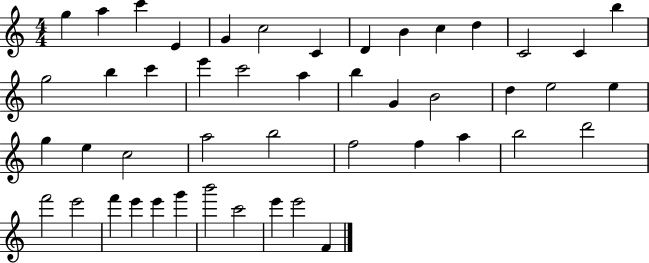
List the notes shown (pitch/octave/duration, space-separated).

G5/q A5/q C6/q E4/q G4/q C5/h C4/q D4/q B4/q C5/q D5/q C4/h C4/q B5/q G5/h B5/q C6/q E6/q C6/h A5/q B5/q G4/q B4/h D5/q E5/h E5/q G5/q E5/q C5/h A5/h B5/h F5/h F5/q A5/q B5/h D6/h F6/h E6/h F6/q E6/q E6/q G6/q B6/h C6/h E6/q E6/h F4/q